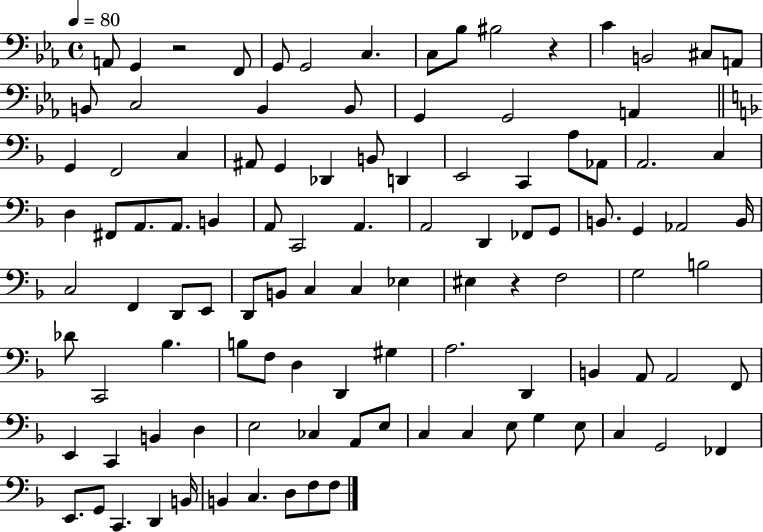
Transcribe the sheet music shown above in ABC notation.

X:1
T:
M:C
L:1/8
Q:1/4=80
K:Eb clef=bass
=A,, G,,2 z4 F,, | G,, G,,4 C,3 | C, B, ^B,4 z2 | C2 =B,,4 ^C, =A,, |
=B,, C,4 =B,,2 =B,, | G,,2 G,,4 =A,,2 ||
K:F clef=bass
G,,2 F,,4 C,2 | ^A,, G,,2 _D,,2 =B,, =D,,2 | E,,4 C,,2 A, _A,, | A,,6 C,2 |
D,2 ^F,, A,,3/2 A,,3/2 =B,,2 | A,, C,,4 A,,3 | A,,4 D,,2 _F,, G,, | =B,,3/2 G,,2 _A,,4 =B,,/2 |
C,4 F,,2 D,, E,, | D,, =B,, C,2 C,2 _E,2 | ^E,2 z2 F,4 | G,4 =B,4 |
_D C,,4 B,3 | =B, F, D,2 D,,2 ^G,2 | A,6 D,,2 | =B,,2 A,, A,,4 F,, |
E,,2 C,,2 =B,,2 D,2 | E,4 _C,2 A,, E, | C,2 C,2 E, G,2 E, | C,2 G,,4 _F,,2 |
E,,3/2 G,, C,,3 D,,2 =B,,/2 | =B,,2 C,3 D, F, F, |]